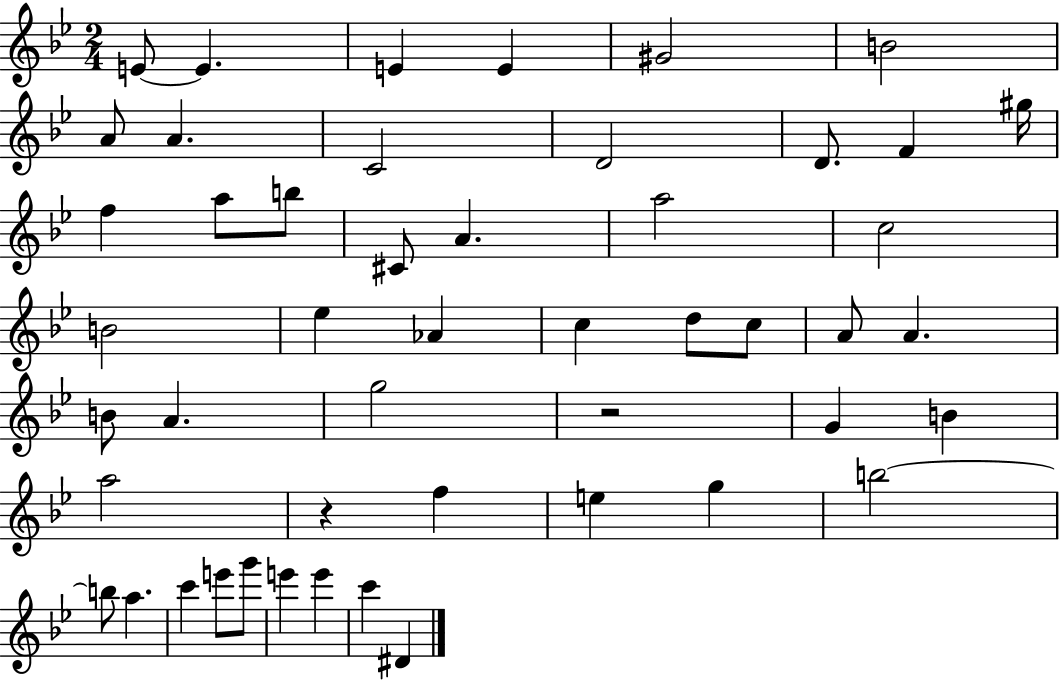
E4/e E4/q. E4/q E4/q G#4/h B4/h A4/e A4/q. C4/h D4/h D4/e. F4/q G#5/s F5/q A5/e B5/e C#4/e A4/q. A5/h C5/h B4/h Eb5/q Ab4/q C5/q D5/e C5/e A4/e A4/q. B4/e A4/q. G5/h R/h G4/q B4/q A5/h R/q F5/q E5/q G5/q B5/h B5/e A5/q. C6/q E6/e G6/e E6/q E6/q C6/q D#4/q